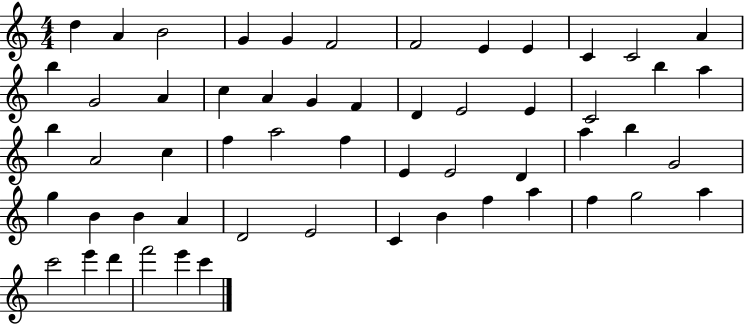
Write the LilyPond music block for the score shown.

{
  \clef treble
  \numericTimeSignature
  \time 4/4
  \key c \major
  d''4 a'4 b'2 | g'4 g'4 f'2 | f'2 e'4 e'4 | c'4 c'2 a'4 | \break b''4 g'2 a'4 | c''4 a'4 g'4 f'4 | d'4 e'2 e'4 | c'2 b''4 a''4 | \break b''4 a'2 c''4 | f''4 a''2 f''4 | e'4 e'2 d'4 | a''4 b''4 g'2 | \break g''4 b'4 b'4 a'4 | d'2 e'2 | c'4 b'4 f''4 a''4 | f''4 g''2 a''4 | \break c'''2 e'''4 d'''4 | f'''2 e'''4 c'''4 | \bar "|."
}